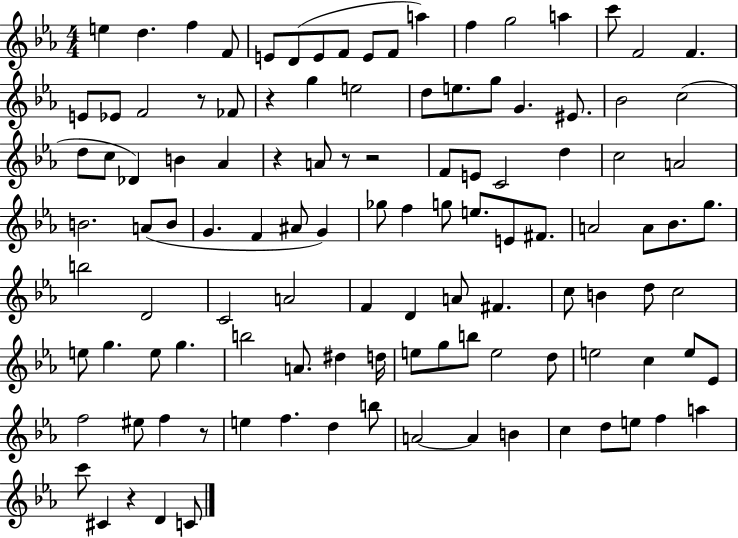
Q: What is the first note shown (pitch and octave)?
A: E5